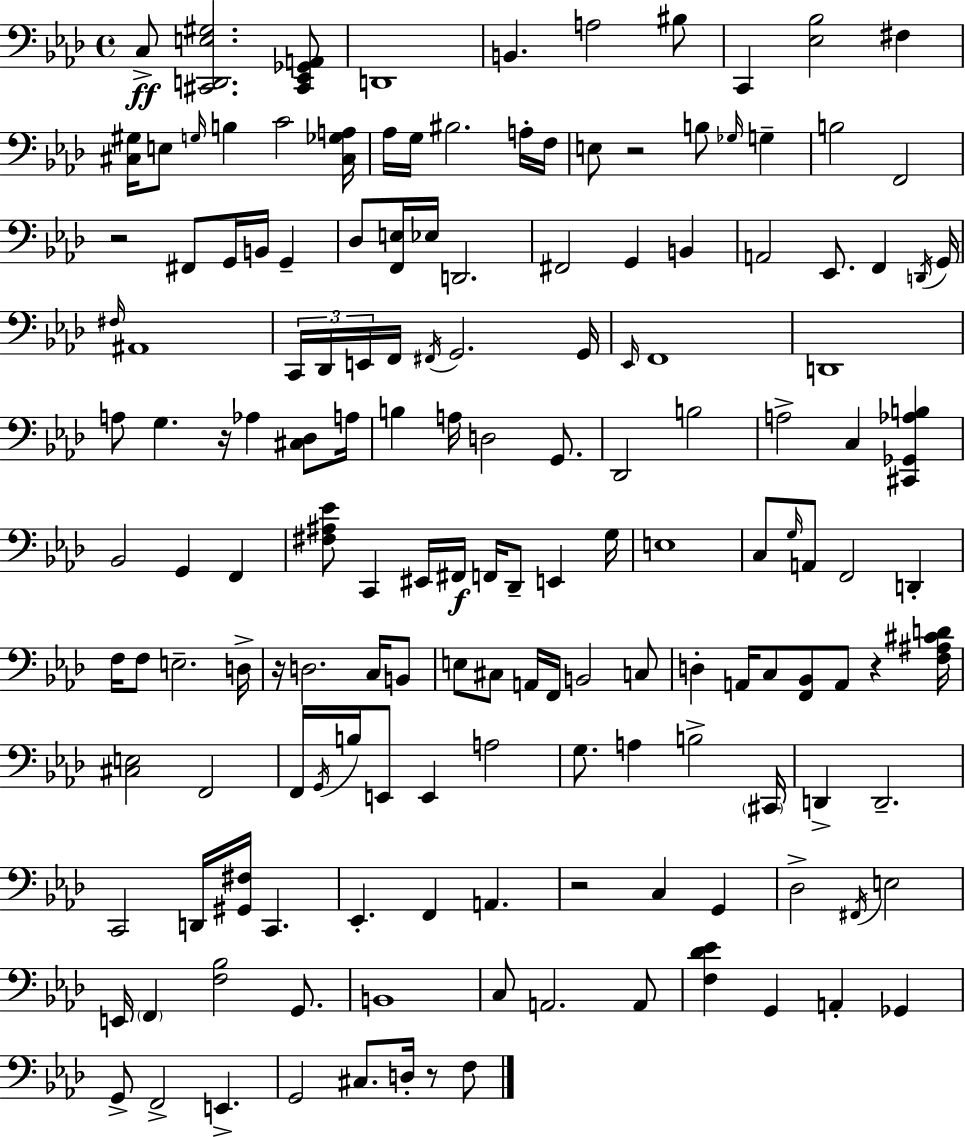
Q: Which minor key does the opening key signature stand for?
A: F minor